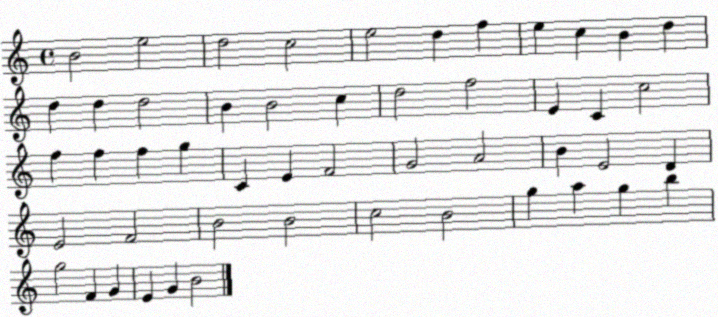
X:1
T:
M:C
L:1/8
K:C
B4 e4 | d4 c4 | e4 d2 f2 | e2 c2 B2 d2 |
d2 d2 d4 | B2 B4 c2 | d4 f4 | E2 C2 c4 |
f2 f2 f2 g2 | C2 E2 F4 | G4 A4 | B2 E4 D2 |
E4 F4 | B4 B4 | c4 B4 | g2 a2 g2 b2 |
g4 F2 G2 | E2 G2 B4 |]